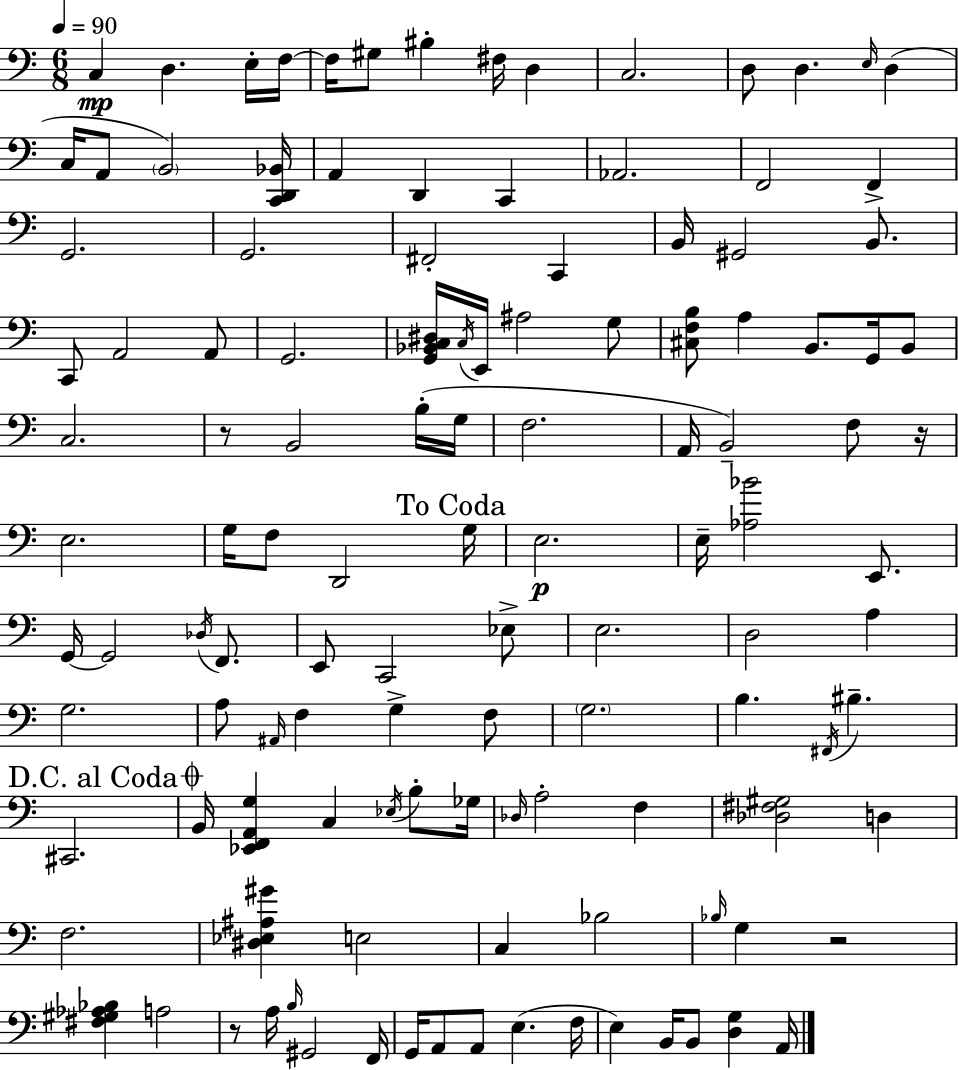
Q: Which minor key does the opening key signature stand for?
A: A minor